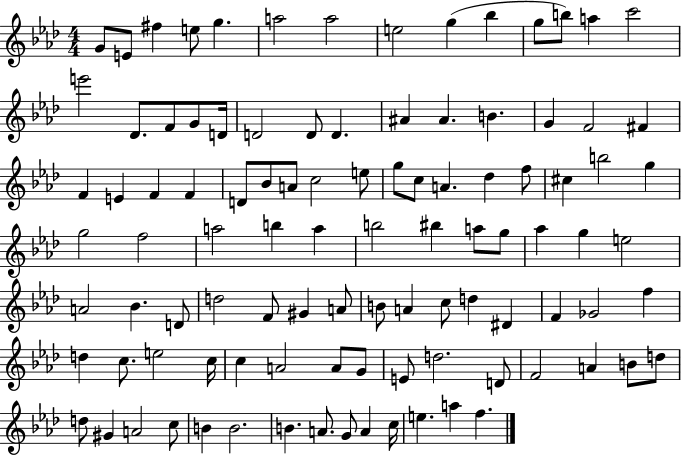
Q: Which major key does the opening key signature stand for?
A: Ab major